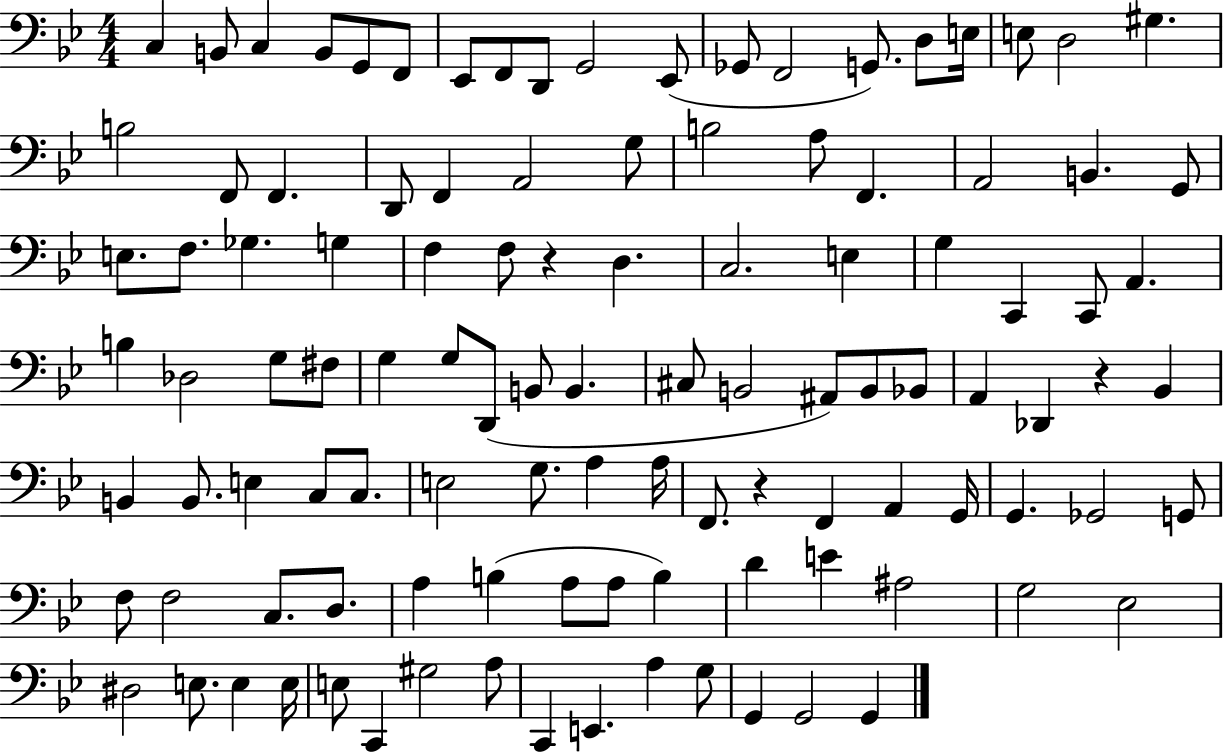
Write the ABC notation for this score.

X:1
T:
M:4/4
L:1/8
K:Bb clef=bass
C,2 =B,, C,2 =B,, G,, F,, | E,, F,, D,, G,,4 (E,, | _G,, F,,4 =G,,3/2) D, =E,/2 | =E, D,4 ^G,3 |
=B,4 F,, F,,3 | D,, F,,2 A,,4 G, | =B,4 A, F,,3 | A,,4 =B,,3 G,, |
=E,3/2 F,3/2 _G,3 =G,2 | F,2 F, z2 D,3 | C,6 =E,2 | G,2 C,,2 C,, A,,3 |
=B,2 _D,4 G, ^F, | G,2 G, (D,, =B,, =B,,3 | ^C, =B,,4 ^A,,) =B,, _B,, | A,,2 _D,,2 z2 B,,2 |
=B,,2 =B,,3/2 =E,2 C, C,3/2 | =E,4 G,3/2 A,2 A,/2 | F,,3/2 z2 F,,2 A,,2 G,,/2 | G,,3 _G,,4 =G,, |
F, F,4 C,3/2 D,3/2 | A,2 (=B,2 A, A, =B,2) | D2 =E2 ^A,4 | G,4 E,4 |
^D,4 =E,3/2 =E,2 =E,/2 | =E, C,,2 ^G,4 A, | C,,2 =E,,3 A,2 G, | G,,2 G,,4 G,,2 |]